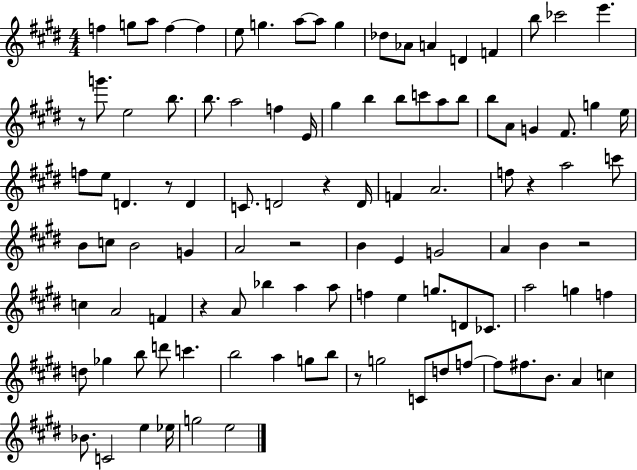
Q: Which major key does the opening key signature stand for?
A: E major